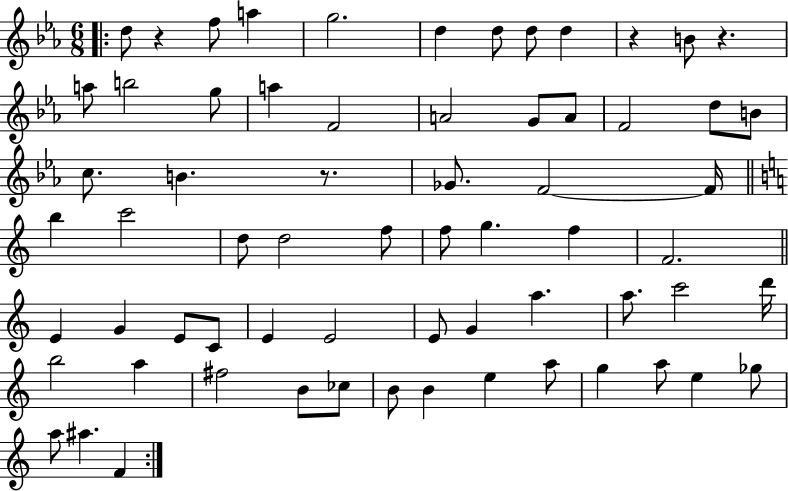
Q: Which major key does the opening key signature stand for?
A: Eb major